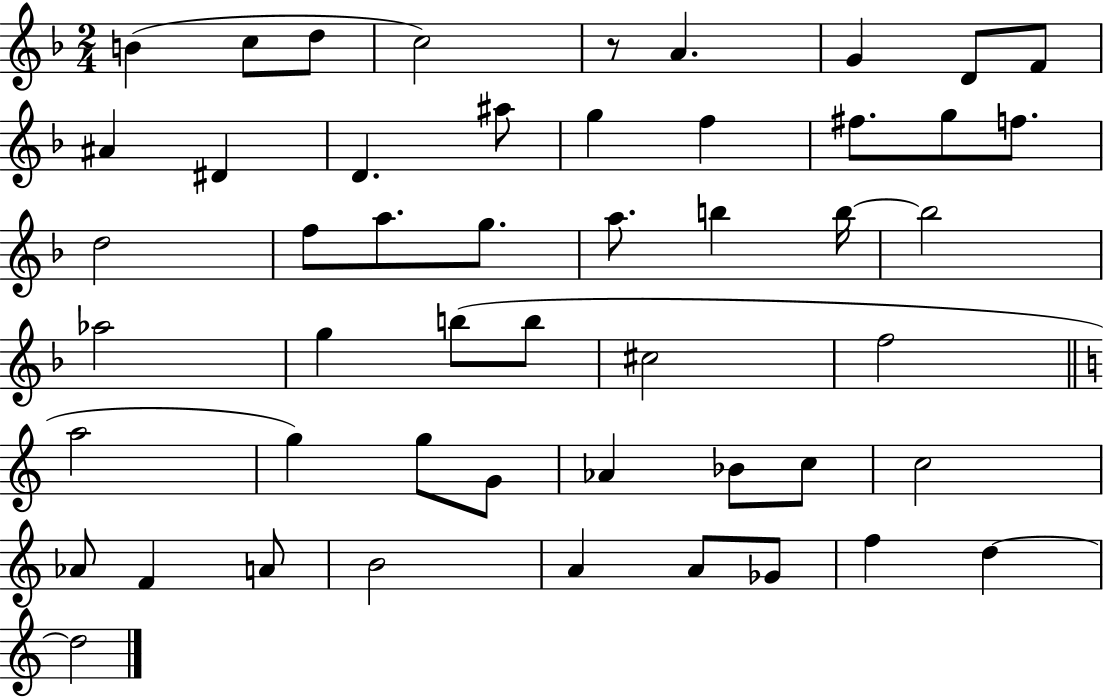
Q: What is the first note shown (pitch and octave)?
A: B4